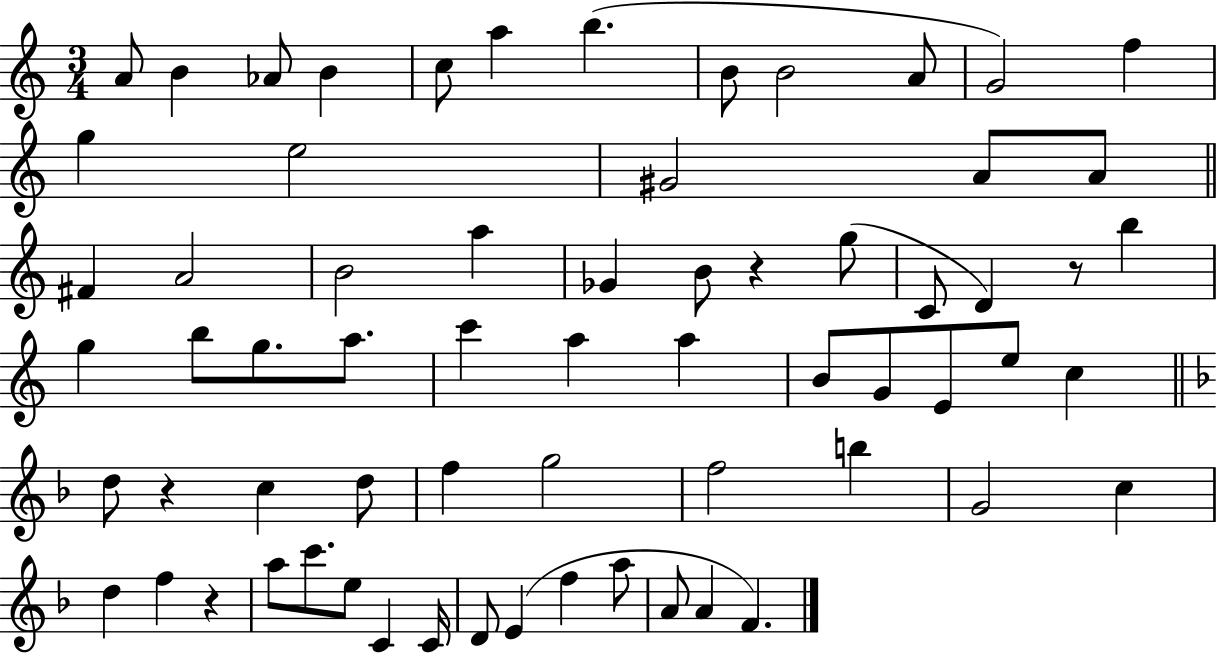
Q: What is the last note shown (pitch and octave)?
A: F4